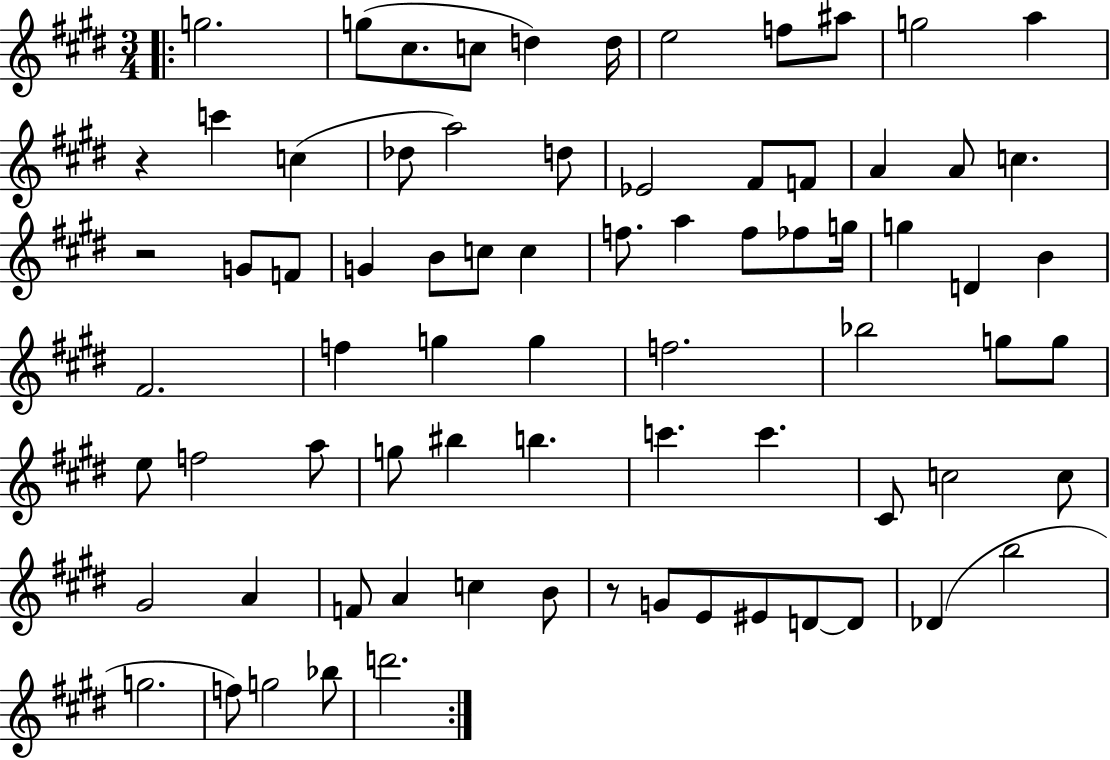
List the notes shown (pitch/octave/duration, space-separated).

G5/h. G5/e C#5/e. C5/e D5/q D5/s E5/h F5/e A#5/e G5/h A5/q R/q C6/q C5/q Db5/e A5/h D5/e Eb4/h F#4/e F4/e A4/q A4/e C5/q. R/h G4/e F4/e G4/q B4/e C5/e C5/q F5/e. A5/q F5/e Fb5/e G5/s G5/q D4/q B4/q F#4/h. F5/q G5/q G5/q F5/h. Bb5/h G5/e G5/e E5/e F5/h A5/e G5/e B#5/q B5/q. C6/q. C6/q. C#4/e C5/h C5/e G#4/h A4/q F4/e A4/q C5/q B4/e R/e G4/e E4/e E#4/e D4/e D4/e Db4/q B5/h G5/h. F5/e G5/h Bb5/e D6/h.